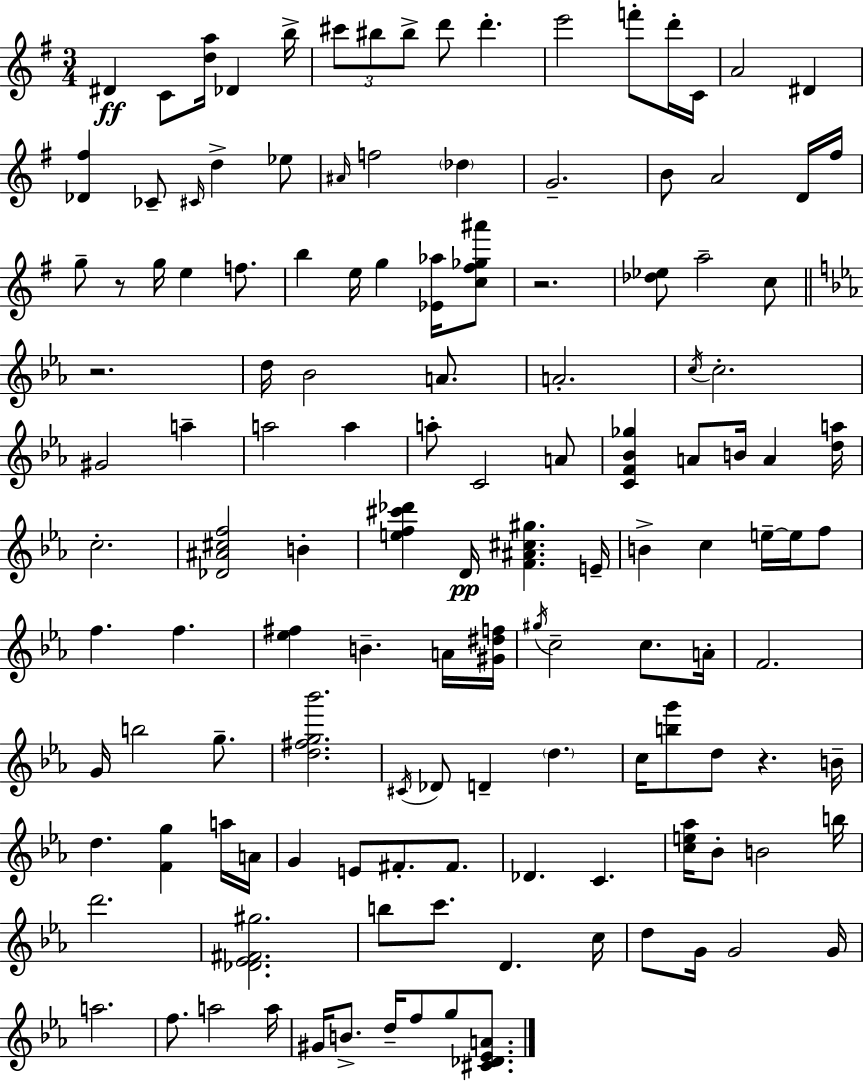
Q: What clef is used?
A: treble